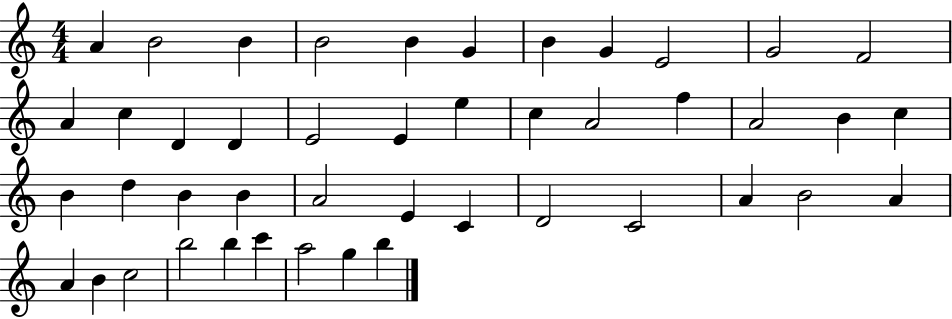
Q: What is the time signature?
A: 4/4